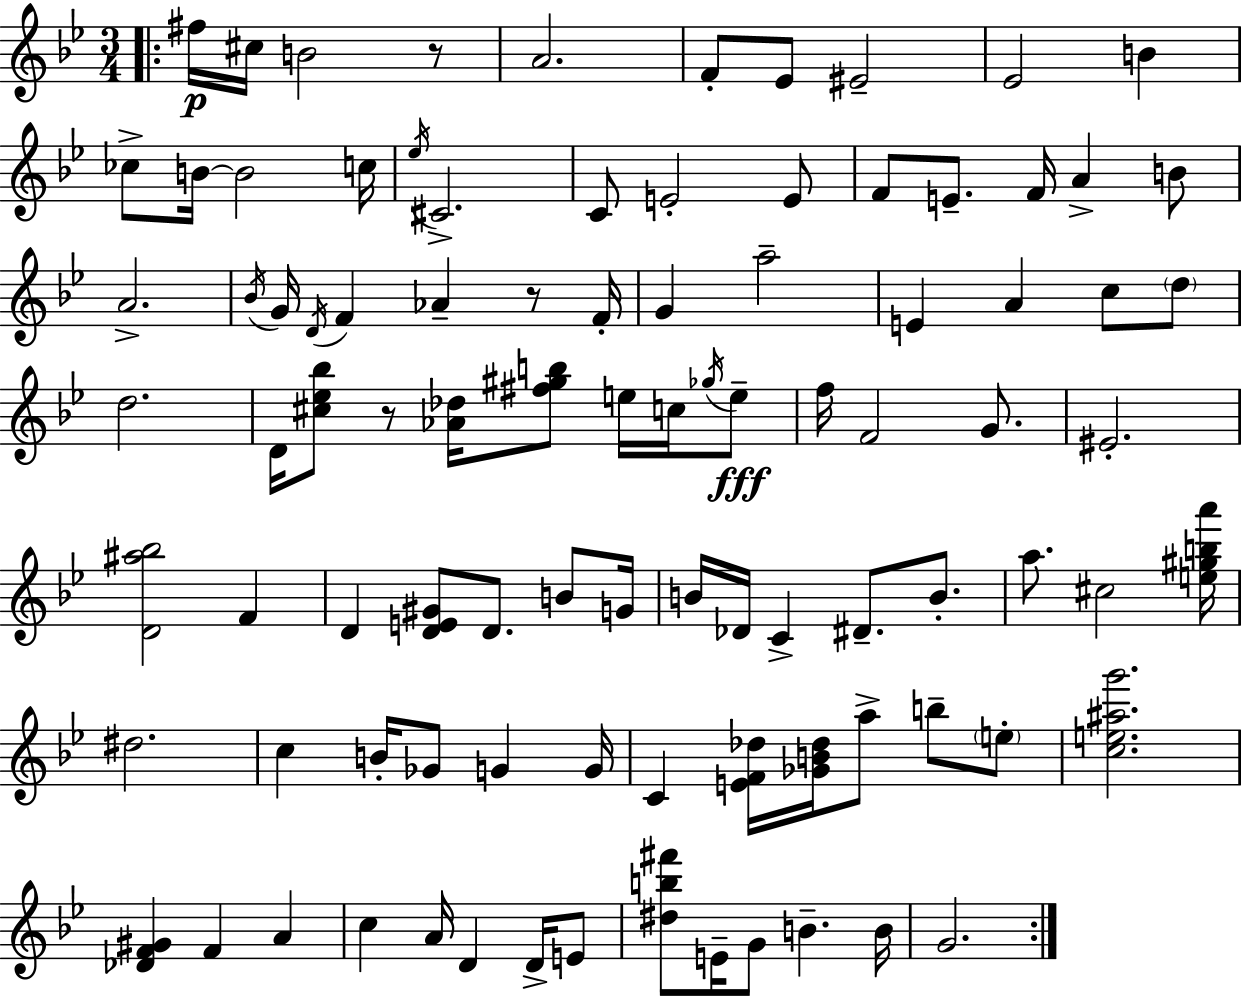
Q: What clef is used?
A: treble